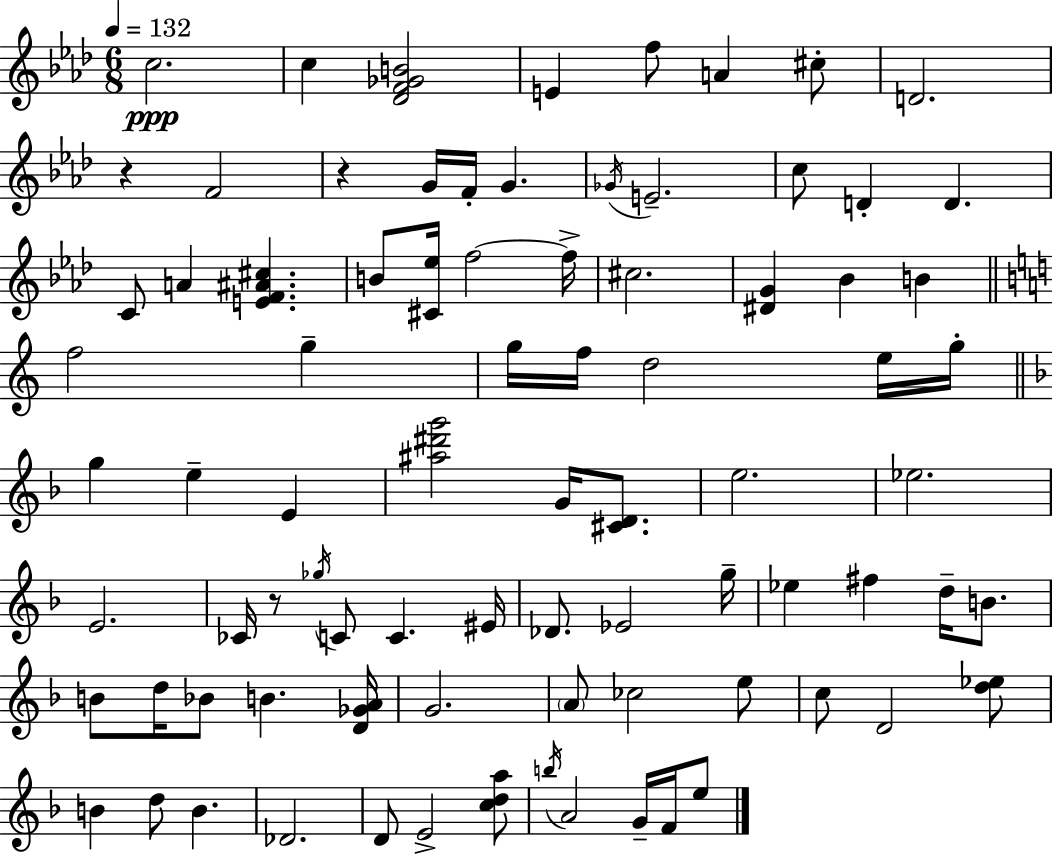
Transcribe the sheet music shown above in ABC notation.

X:1
T:
M:6/8
L:1/8
Q:1/4=132
K:Fm
!ppp!c6 | c2 [DF_G=B]4 | =E2 f =A2 .^c | =D6 |
z2 F4 | z2 G/2 .F/2 G3 | {/_G/2} !tenuto!=E6 | c .=D2 =D3 |
C =A2 [=EF^A^c]3 | =B [^Ce]/2 f4- !accent!f/2 | ^c6 | [^DG]2 B2 =B2 ||
K:C
f4 !tenuto!g2 | g/2 f/2 d4 e/2 .g/2 ||
K:F
g2 !tenuto!e2 E2 | [^a^d'g']4 G/2 [^C=D]3/2 | e6 | _e6 |
E6 | _C/2 z {/_g/2} =C =C3 ^E/2 | _D3/2 _E4 !tenuto!g/2 | _e2 ^f2 !tenuto!d/2 =B3/2 |
=B d/2 _B =B3 [D_GA]/2 | G6 | A _c4 e | c D4 [d_e] |
=B2 d =B3 | _D6 | D !accent!E4 [cda] | {/=b/2} A4 !tenuto!G/2 F/2 e |]